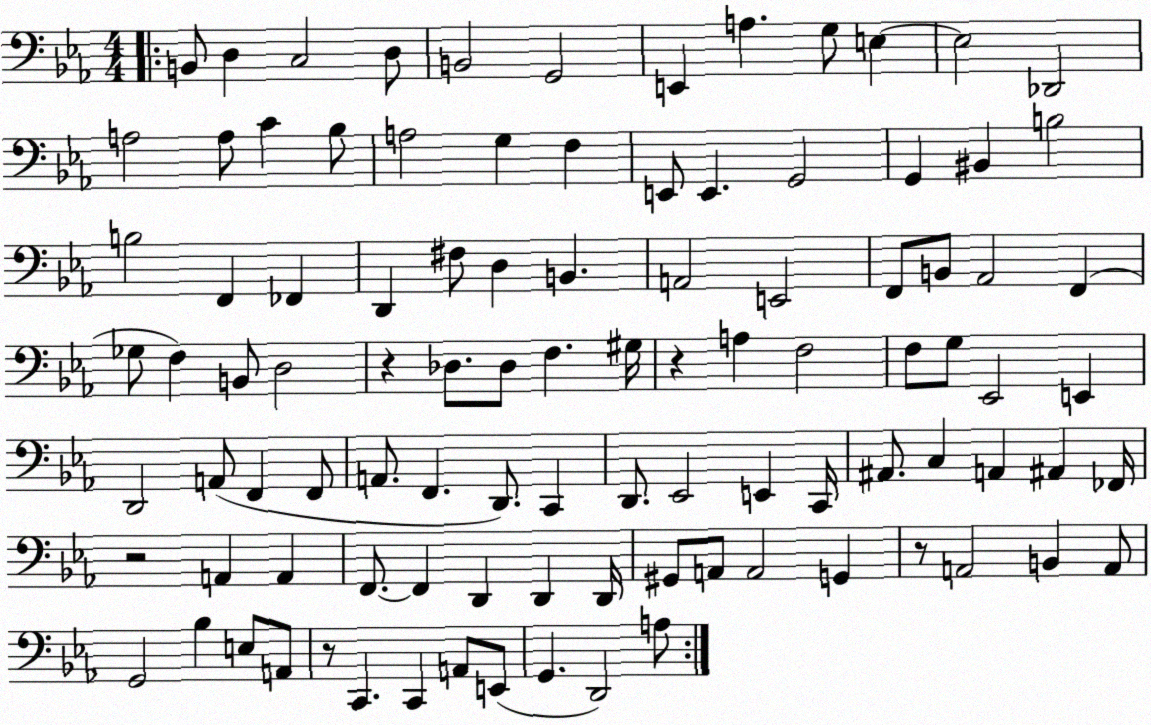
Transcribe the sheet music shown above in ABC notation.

X:1
T:
M:4/4
L:1/8
K:Eb clef=bass
|: =B,, D,2 C,4 D, | =B,,4 G,,4 | =E,,2 =A,3 G, =E,2- | =E,4 _D,,4 |
=A,4 =A, C2 B, | =A,4 G,2 F,2 | =E,, =E,,3 G,,4 | G,,2 ^B,,2 =B,4 |
=B,4 F,,2 _F,,2 | D,,2 ^F, D,2 =B,,3 | =A,,4 =E,,4 | F,, =B,, A,,4 (F,,2 |
_G, F,2) =B,, D,4 | z2 _D,3/2 _D, F,3 ^G,/2 | z2 =A,2 F,4 | F, G, E,,4 =E,,2 |
D,,4 (=A,, F,,2 F,, | =A,,3/2 F,,3 D,,3/2) C,,2 | D,,3/2 E,,4 =E,,2 C,,/2 | ^A,,3/2 C,2 =A,,2 ^A,,2 _F,,/2 |
z4 =A,,2 =A,,2 | F,,3/2- F,,2 D,,2 D,,2 D,,/2 | ^G,, =A,, =A,,4 =G,,2 | z =A,,4 =B,,2 =A,, |
G,,4 B,2 =E, =A,, | z C,,3 C,,2 =A,, (=E,, | G,,3 D,,4) =A, :|